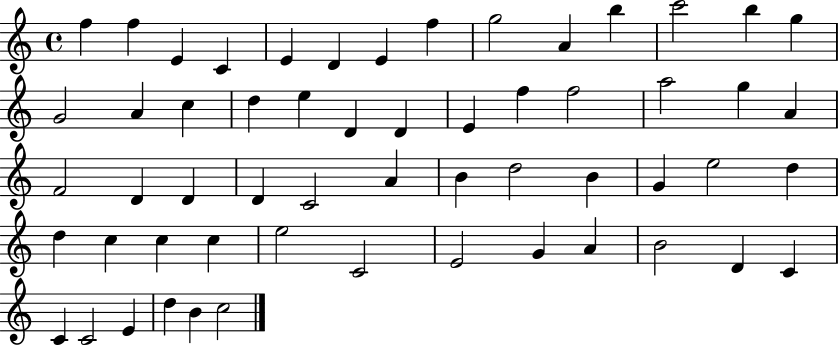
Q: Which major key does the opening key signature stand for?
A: C major